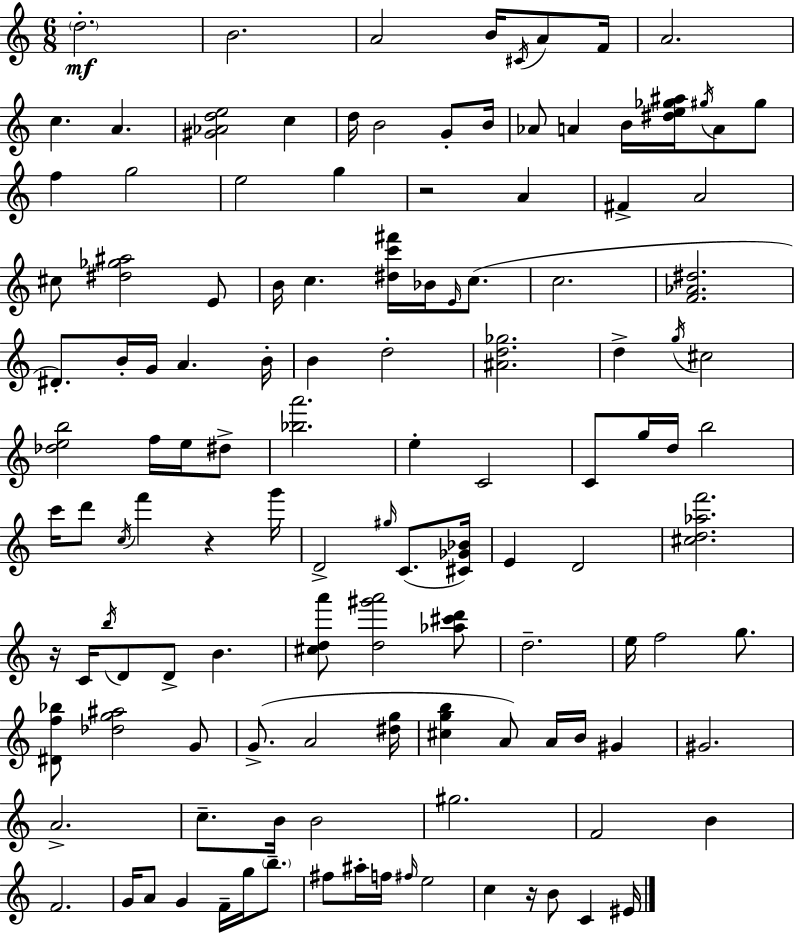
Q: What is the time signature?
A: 6/8